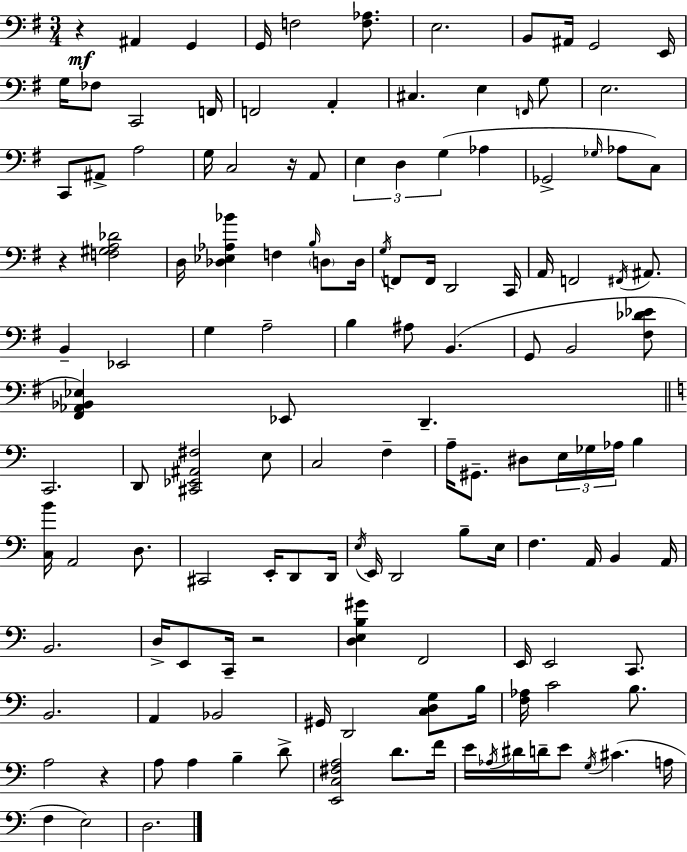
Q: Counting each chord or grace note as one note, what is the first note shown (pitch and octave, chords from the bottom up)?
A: A#2